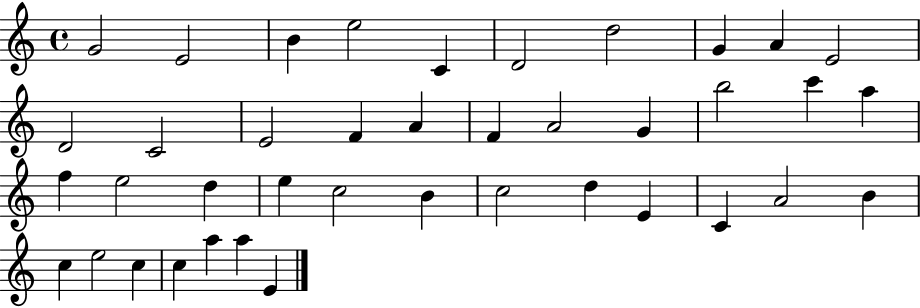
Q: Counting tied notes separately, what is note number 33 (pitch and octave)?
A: B4